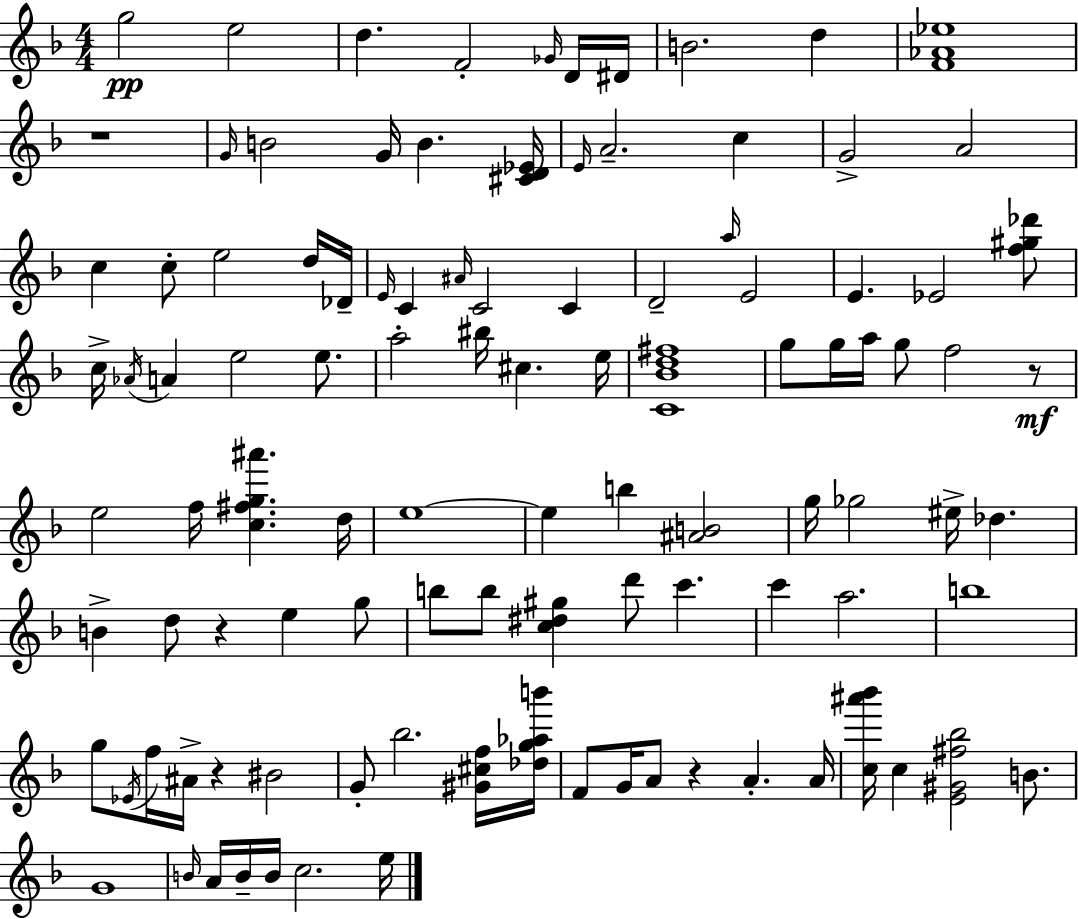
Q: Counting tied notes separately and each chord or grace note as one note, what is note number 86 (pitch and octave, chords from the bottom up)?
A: G4